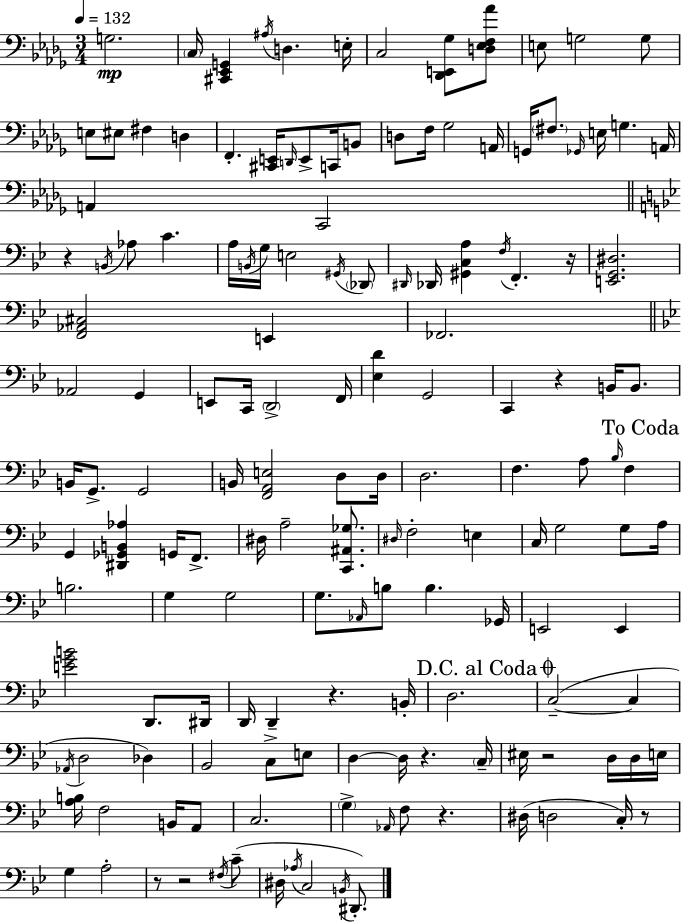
{
  \clef bass
  \numericTimeSignature
  \time 3/4
  \key bes \minor
  \tempo 4 = 132
  g2.\mp | \parenthesize c16 <cis, ees, g,>4 \acciaccatura { ais16 } d4. e16-. | c2 <des, e, ges>8 <d ees f aes'>8 | e8 g2 g8 | \break e8 eis8 fis4 d4 | f,4.-. <cis, e,>16 \grace { d,16 } e,8-> c,16 b,8 | d8 f16 ges2 a,16 | g,16 \parenthesize fis8. \grace { ges,16 } e16 g4. a,16 | \break a,4 c,2 | \bar "||" \break \key bes \major r4 \acciaccatura { b,16 } aes8 c'4. | a16 \acciaccatura { b,16 } g16 e2 \acciaccatura { gis,16 } \parenthesize des,8 | \grace { dis,16 } des,16 <gis, c a>4 \acciaccatura { f16 } f,4.-. r16 | <e, g, dis>2. | \break <f, aes, cis>2 e,4 | fes,2. | \bar "||" \break \key bes \major aes,2 g,4 | e,8 c,16 \parenthesize d,2-> f,16 | <ees d'>4 g,2 | c,4 r4 b,16 b,8. | \break b,16 g,8.-> g,2 | b,16 <f, a, e>2 d8 d16 | d2. | f4. a8 \grace { bes16 } f4 | \break \once \override Score.RehearsalMark.break-visibility = #begin-of-line-invisible \once \override Score.RehearsalMark.self-alignment-X = #RIGHT \mark "To Coda" g,4 <dis, ges, b, aes>4 g,16 f,8.-> | dis16 a2-- <c, ais, ges>8. | \grace { dis16 } f2-. e4 | c16 g2 g8 a16 | \break b2. | g4 g2 | g8. \grace { aes,16 } b8 b4. ges,16 | e,2 e,4 | \break <e' g' b'>2 d,8. dis,16 | d,16 d,4-- r4. b,16-. | d2. | \once \override Score.RehearsalMark.break-visibility = #begin-of-line-invisible \once \override Score.RehearsalMark.self-alignment-X = #RIGHT \mark "D.C. al Coda" <>^\markup { \musicglyph "scripts.coda" } c2--~( c4 | \break \acciaccatura { aes,16 } d2 des4) | bes,2 c8-> e8 | d4~ d16 r4. \parenthesize c16-- | eis16 r2 d16 d16 e16 | \break <a b>16 f2 b,16 a,8 | c2. | \parenthesize g4-> \grace { aes,16 } f8 r4. | dis16( d2 c16-.) r8 | \break g4 a2-. | r8 r2 \acciaccatura { fis16 }( c'8-- | dis16 \acciaccatura { aes16 } c2 \acciaccatura { b,16 }) dis,8.-. | \bar "|."
}